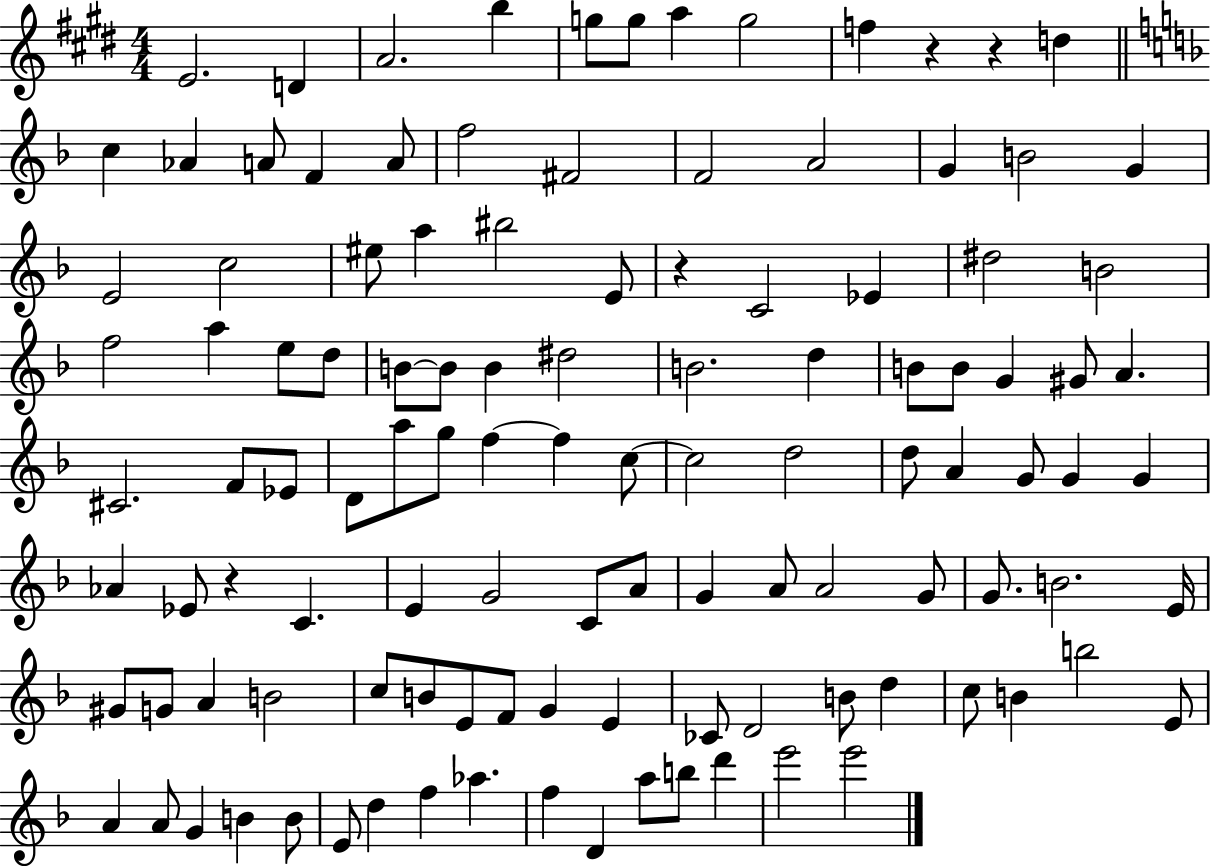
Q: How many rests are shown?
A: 4